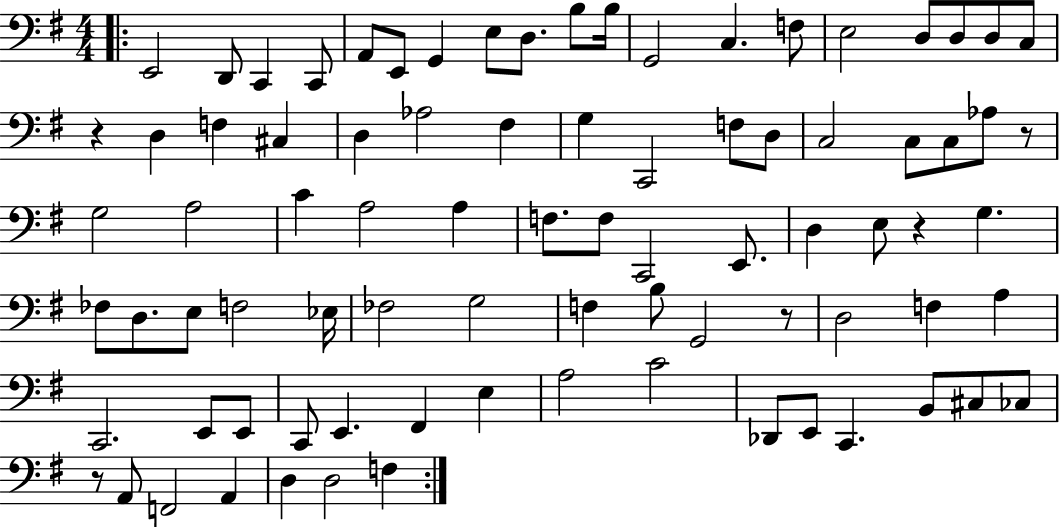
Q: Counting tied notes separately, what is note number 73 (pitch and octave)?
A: Cb3